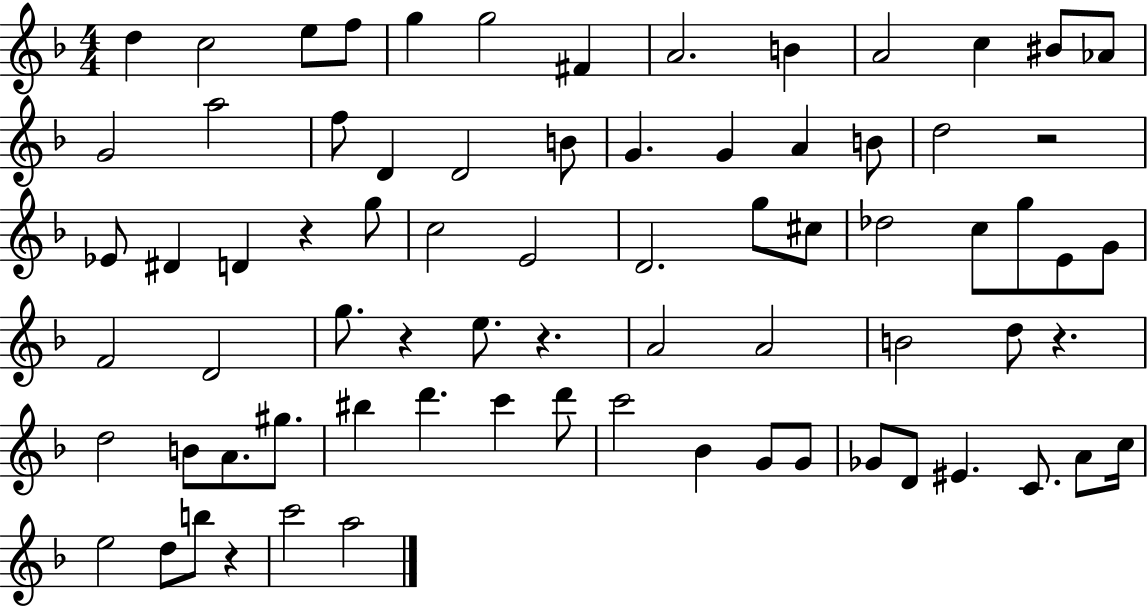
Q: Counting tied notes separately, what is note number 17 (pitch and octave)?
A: D4